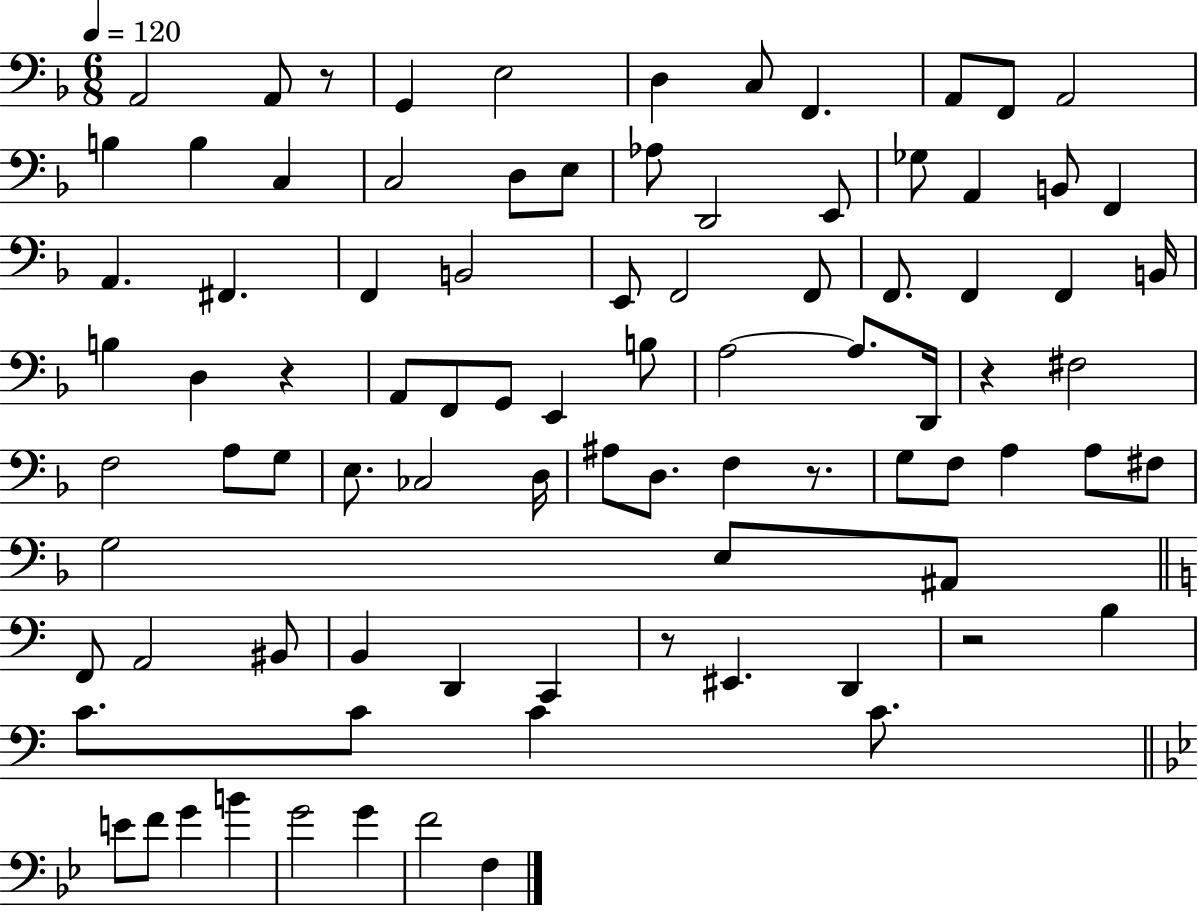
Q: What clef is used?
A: bass